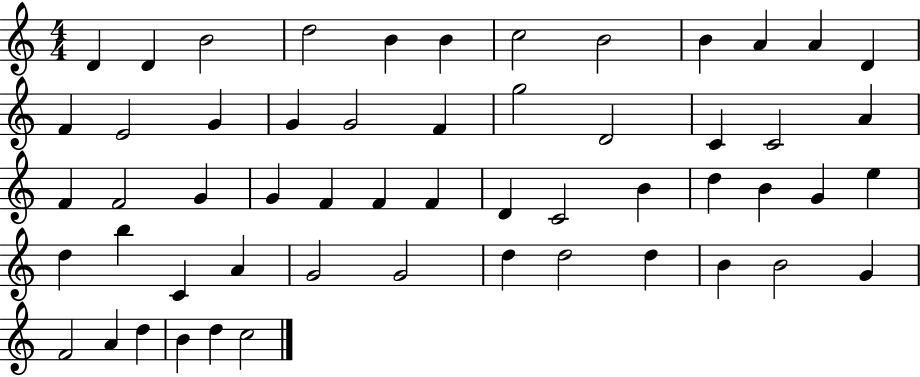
D4/q D4/q B4/h D5/h B4/q B4/q C5/h B4/h B4/q A4/q A4/q D4/q F4/q E4/h G4/q G4/q G4/h F4/q G5/h D4/h C4/q C4/h A4/q F4/q F4/h G4/q G4/q F4/q F4/q F4/q D4/q C4/h B4/q D5/q B4/q G4/q E5/q D5/q B5/q C4/q A4/q G4/h G4/h D5/q D5/h D5/q B4/q B4/h G4/q F4/h A4/q D5/q B4/q D5/q C5/h